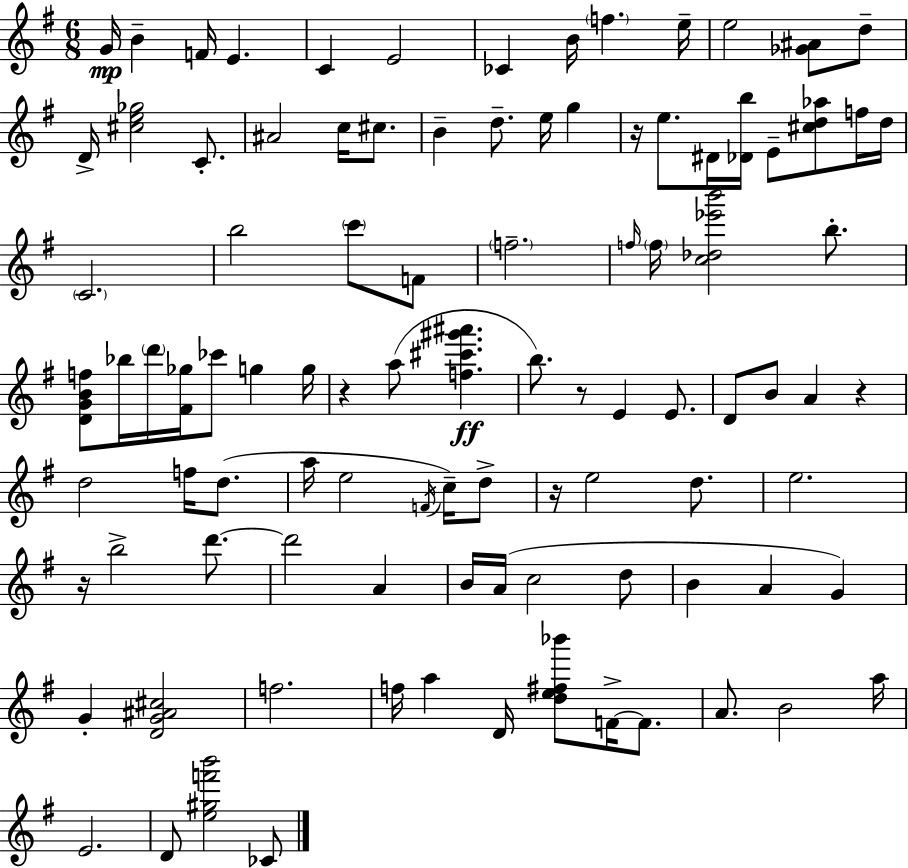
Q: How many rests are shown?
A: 6